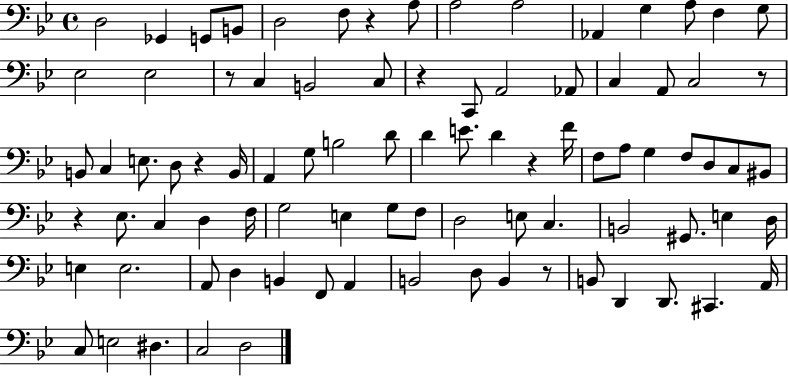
D3/h Gb2/q G2/e B2/e D3/h F3/e R/q A3/e A3/h A3/h Ab2/q G3/q A3/e F3/q G3/e Eb3/h Eb3/h R/e C3/q B2/h C3/e R/q C2/e A2/h Ab2/e C3/q A2/e C3/h R/e B2/e C3/q E3/e. D3/e R/q B2/s A2/q G3/e B3/h D4/e D4/q E4/e. D4/q R/q F4/s F3/e A3/e G3/q F3/e D3/e C3/e B#2/e R/q Eb3/e. C3/q D3/q F3/s G3/h E3/q G3/e F3/e D3/h E3/e C3/q. B2/h G#2/e. E3/q D3/s E3/q E3/h. A2/e D3/q B2/q F2/e A2/q B2/h D3/e B2/q R/e B2/e D2/q D2/e. C#2/q. A2/s C3/e E3/h D#3/q. C3/h D3/h